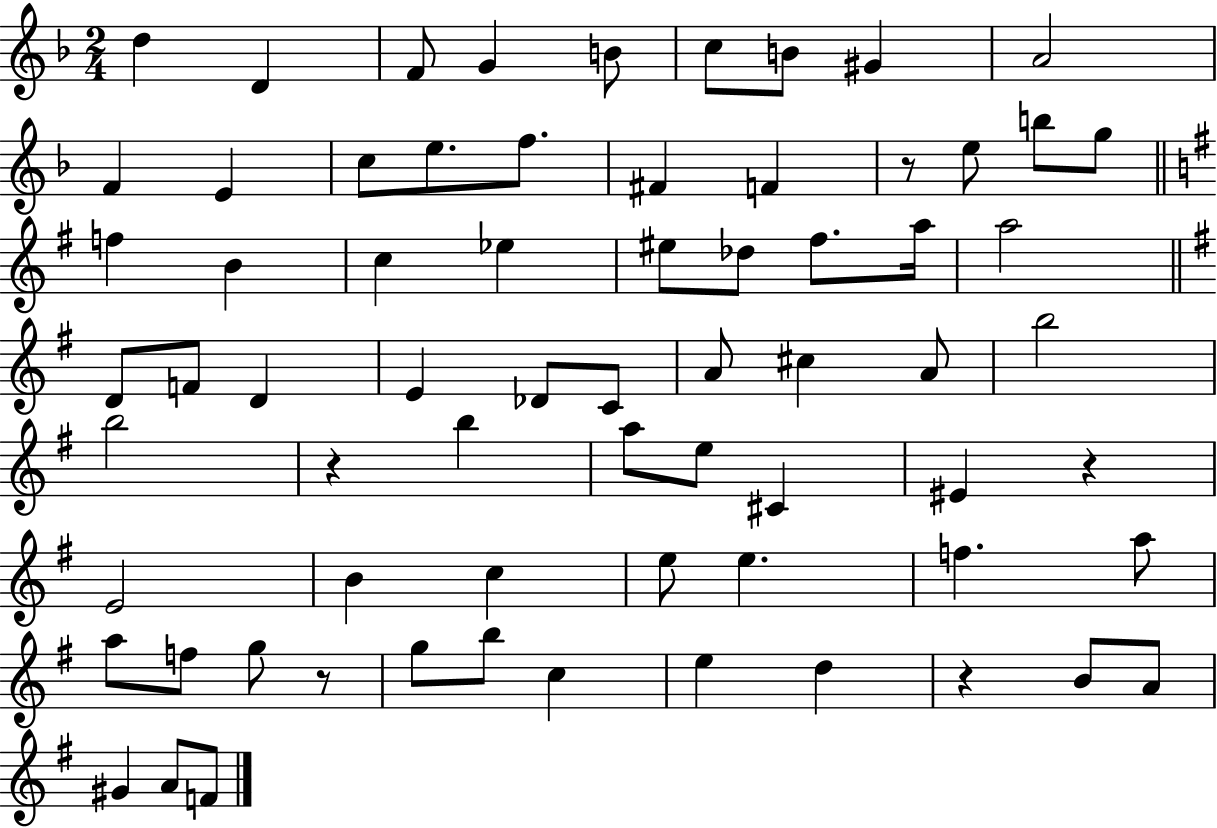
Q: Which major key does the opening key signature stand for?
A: F major